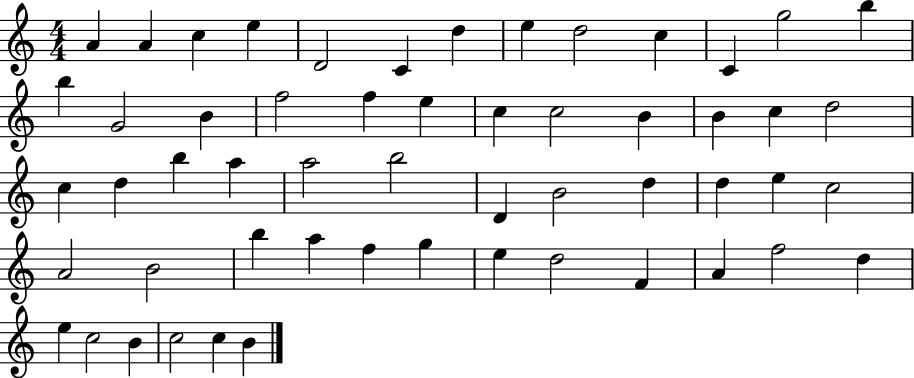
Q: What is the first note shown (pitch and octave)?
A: A4